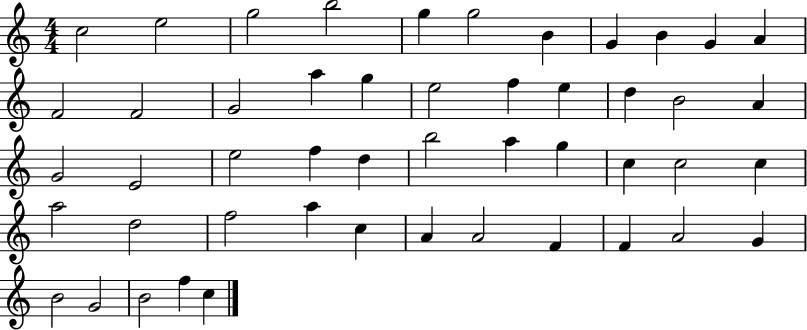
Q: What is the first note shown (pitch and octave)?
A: C5